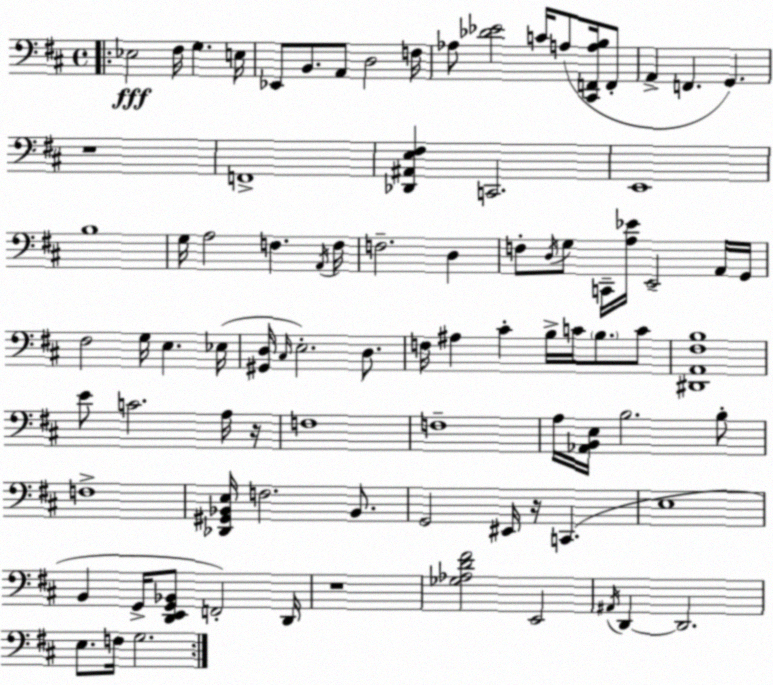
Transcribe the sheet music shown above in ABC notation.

X:1
T:
M:C
L:1/8
K:D clef=bass
|: !fff!_E,4 F,/2 G,3 =E,/2 | _E,, B,,3/2 A,, D,4 =F,/2 | _A, [_D_E]4 =C/2 (=A, [^C,,=F,,=A,B,]/2 .=F,, | !accent!A,,2 =F,,3 G,,3) |
z8 | !accent!=F,,8 | [_D,,^A,,E,F,]2 =C,,6 | E,,8 |
B,8 | G,/2 A,4 =F,3 {/A,,/2} =F,/2 | !tenuto!=F,6 D,2 | .=F, {/D,/2} G, !tenuto!=C,,/2 [A,_E]/2 !tenuto!=E,,4 A,,/2 G,,/2 |
F,4 G,/2 E,3 (_E,/2 | [^G,,D,]/2 {C,/2} .E,6) D,3/2 | =F,/2 ^A,2 .C2 !accent!B,/2 =C/2 B,3/2 =C | [^D,,A,,F,B,]8 |
E =C6 A,/2 z/2 | =F,8 | !tenuto!=F,8 | A,/2 [_A,,B,,E,]/2 B,6 .B, |
!accent!=F,8 | [_D,,^G,,_B,,E,]/2 =F,6 _B,,3/2 | G,,4 ^E,,/2 z/2 (=C,,3 | E,8 |
B,,2 !accent!G,,/2 [D,,E,,G,,_B,,] .=F,,4) D,,/2 | z8 | [_G,_A,DF]4 E,,4 | {/^A,,/2} D,,2- D,,6 |
E,3/2 =F,/2 G,6 :|